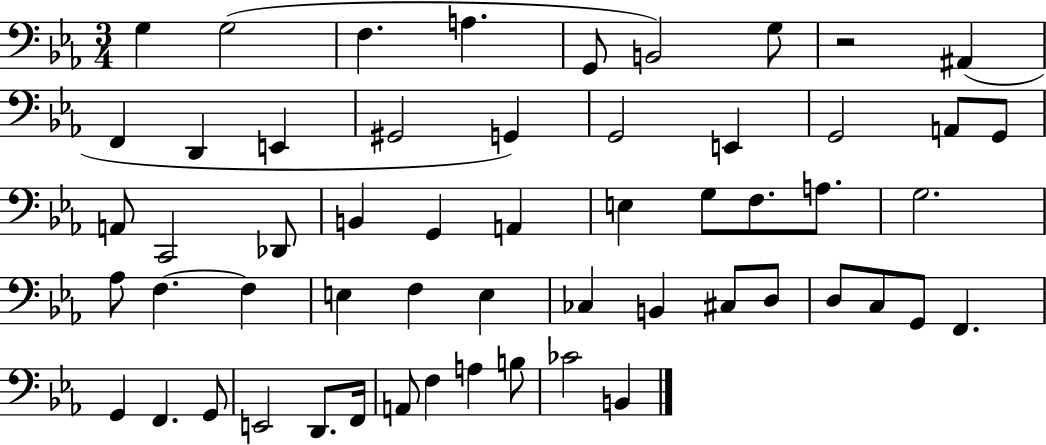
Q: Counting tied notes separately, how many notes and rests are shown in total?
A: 56